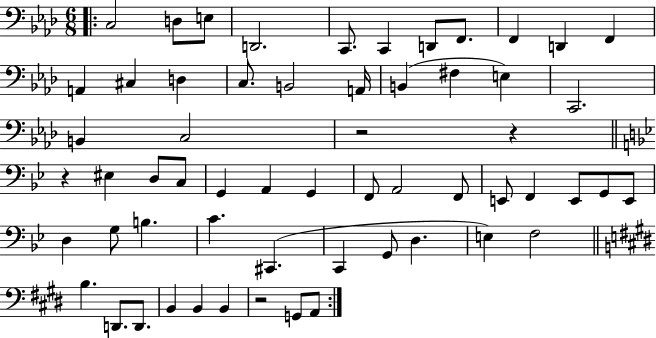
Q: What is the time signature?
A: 6/8